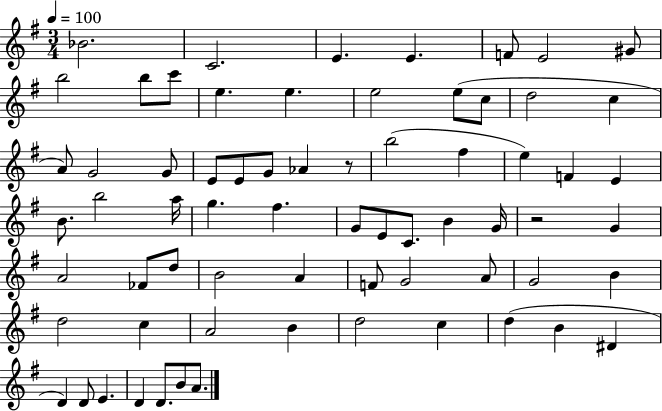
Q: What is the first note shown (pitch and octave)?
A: Bb4